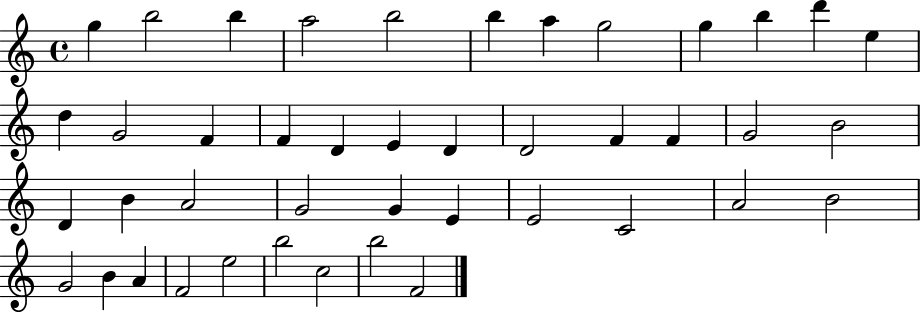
G5/q B5/h B5/q A5/h B5/h B5/q A5/q G5/h G5/q B5/q D6/q E5/q D5/q G4/h F4/q F4/q D4/q E4/q D4/q D4/h F4/q F4/q G4/h B4/h D4/q B4/q A4/h G4/h G4/q E4/q E4/h C4/h A4/h B4/h G4/h B4/q A4/q F4/h E5/h B5/h C5/h B5/h F4/h